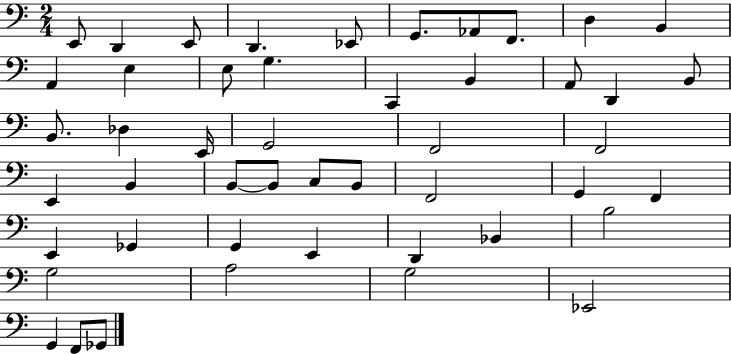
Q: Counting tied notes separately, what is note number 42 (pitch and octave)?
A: G3